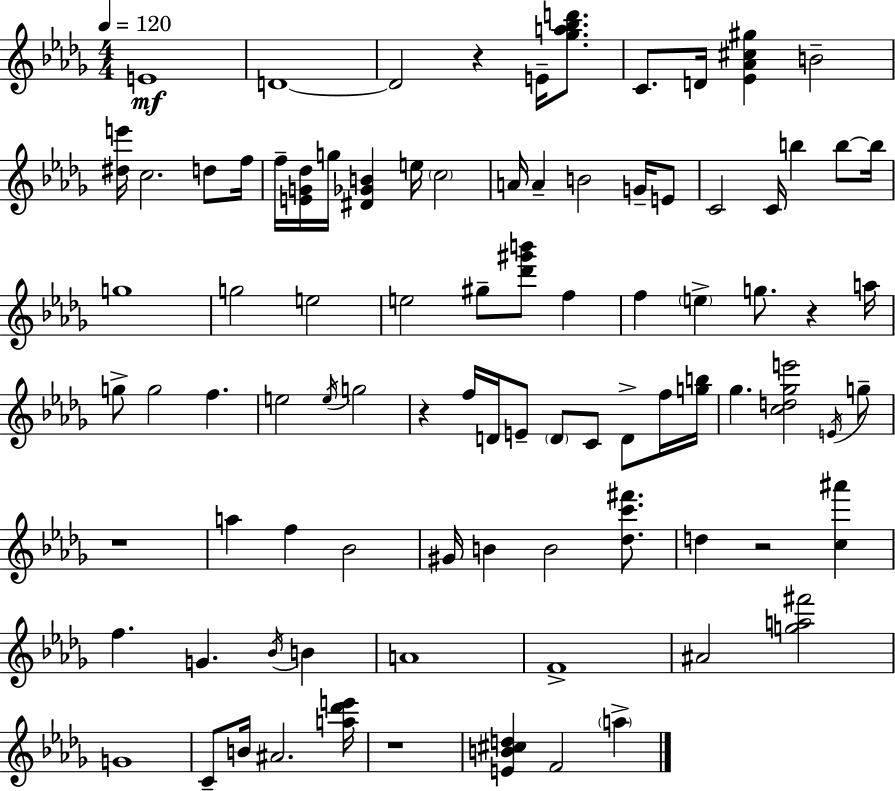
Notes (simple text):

E4/w D4/w D4/h R/q E4/s [Gb5,A5,Bb5,D6]/e. C4/e. D4/s [Eb4,Ab4,C#5,G#5]/q B4/h [D#5,E6]/s C5/h. D5/e F5/s F5/s [E4,G4,Db5]/s G5/s [D#4,Gb4,B4]/q E5/s C5/h A4/s A4/q B4/h G4/s E4/e C4/h C4/s B5/q B5/e B5/s G5/w G5/h E5/h E5/h G#5/e [Db6,G#6,B6]/e F5/q F5/q E5/q G5/e. R/q A5/s G5/e G5/h F5/q. E5/h {E5/s} G5/h R/q F5/s D4/s E4/e D4/e C4/e D4/e F5/s [G5,B5]/s Gb5/q. [C5,D5,Gb5,E6]/h {E4/s} G5/e R/w A5/q F5/q Bb4/h G#4/s B4/q B4/h [Db5,C6,F#6]/e. D5/q R/h [C5,A#6]/q F5/q. G4/q. {Bb4/s} B4/q A4/w F4/w A#4/h [G5,A5,F#6]/h G4/w C4/e B4/s A#4/h. [A5,Db6,E6]/s R/w [E4,B4,C#5,D5]/q F4/h A5/q